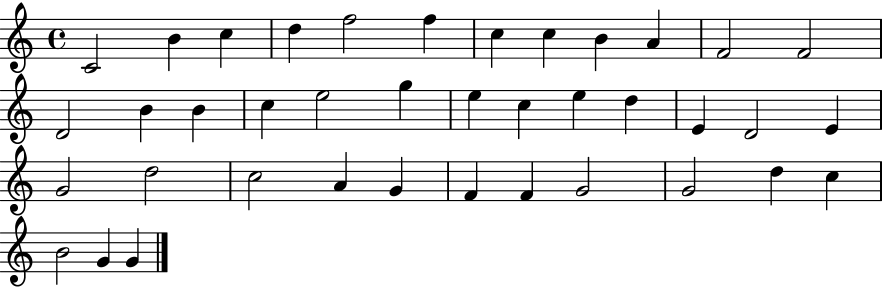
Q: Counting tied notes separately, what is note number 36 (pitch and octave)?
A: C5